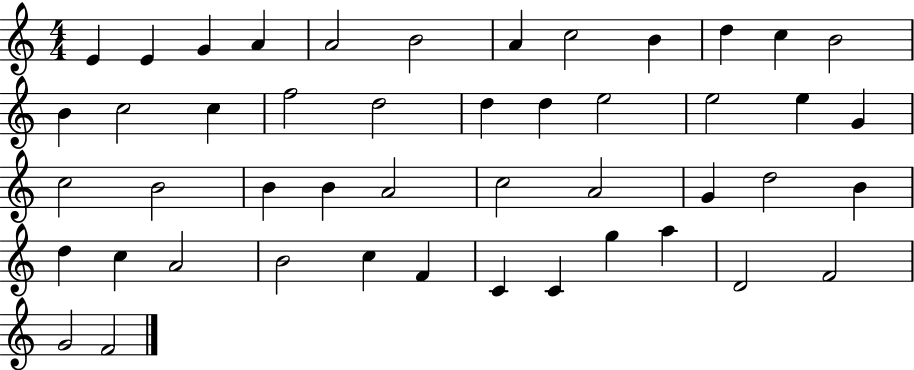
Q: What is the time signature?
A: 4/4